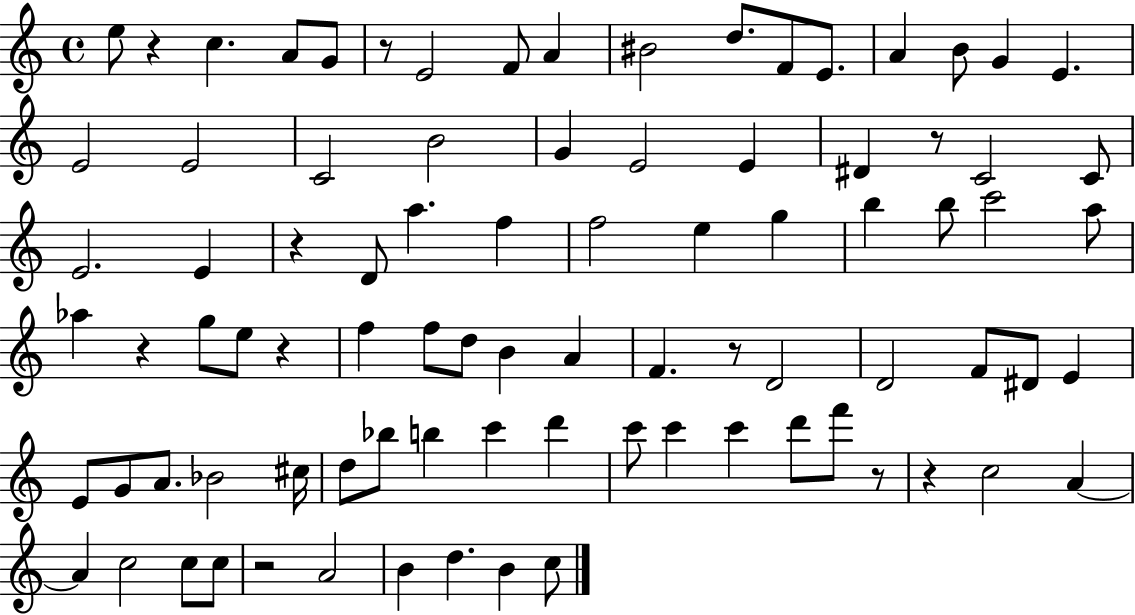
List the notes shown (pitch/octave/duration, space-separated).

E5/e R/q C5/q. A4/e G4/e R/e E4/h F4/e A4/q B#4/h D5/e. F4/e E4/e. A4/q B4/e G4/q E4/q. E4/h E4/h C4/h B4/h G4/q E4/h E4/q D#4/q R/e C4/h C4/e E4/h. E4/q R/q D4/e A5/q. F5/q F5/h E5/q G5/q B5/q B5/e C6/h A5/e Ab5/q R/q G5/e E5/e R/q F5/q F5/e D5/e B4/q A4/q F4/q. R/e D4/h D4/h F4/e D#4/e E4/q E4/e G4/e A4/e. Bb4/h C#5/s D5/e Bb5/e B5/q C6/q D6/q C6/e C6/q C6/q D6/e F6/e R/e R/q C5/h A4/q A4/q C5/h C5/e C5/e R/h A4/h B4/q D5/q. B4/q C5/e